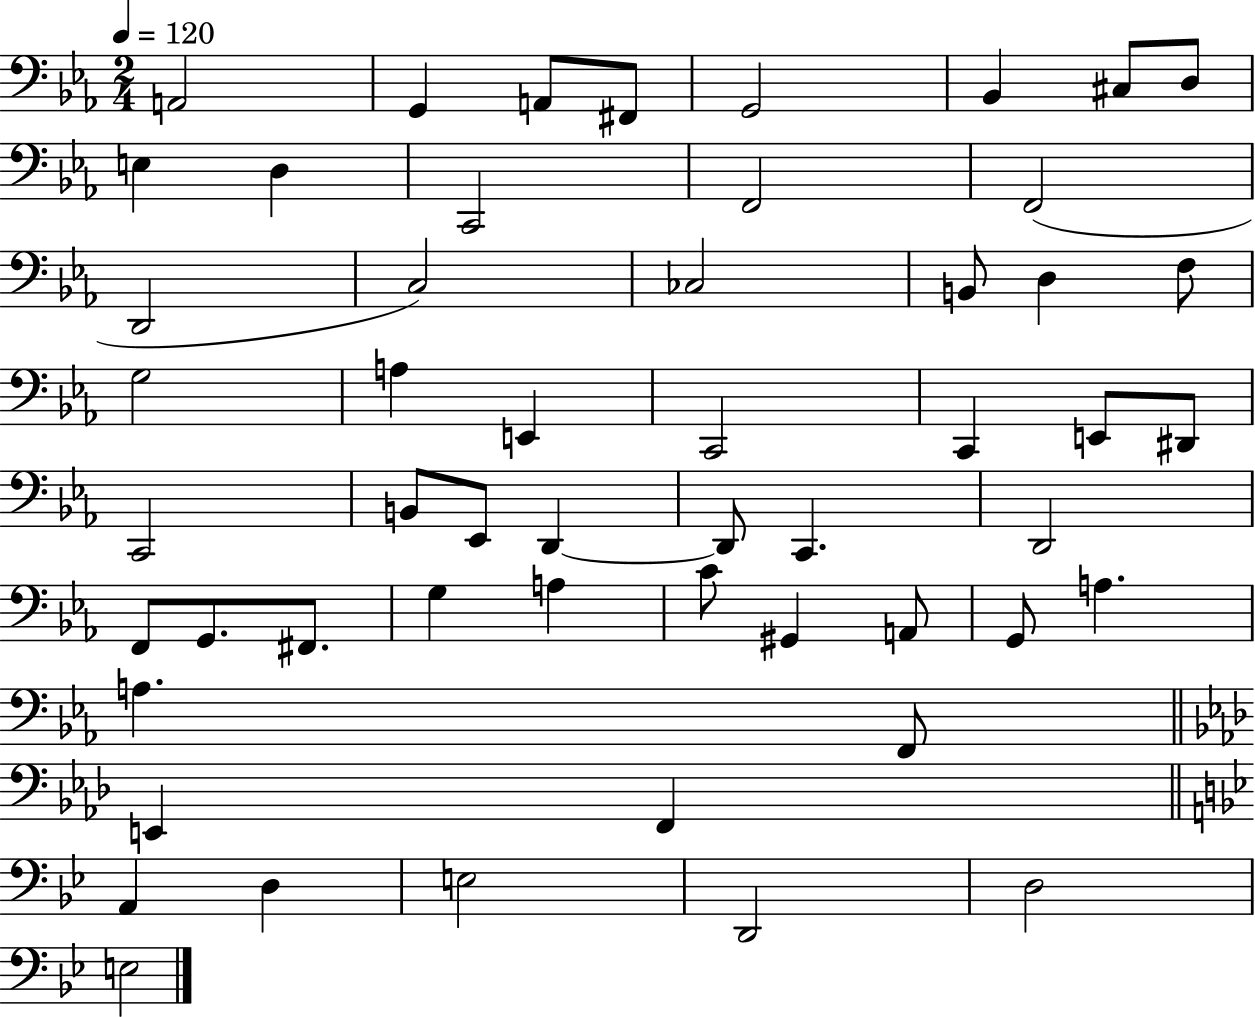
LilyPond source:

{
  \clef bass
  \numericTimeSignature
  \time 2/4
  \key ees \major
  \tempo 4 = 120
  a,2 | g,4 a,8 fis,8 | g,2 | bes,4 cis8 d8 | \break e4 d4 | c,2 | f,2 | f,2( | \break d,2 | c2) | ces2 | b,8 d4 f8 | \break g2 | a4 e,4 | c,2 | c,4 e,8 dis,8 | \break c,2 | b,8 ees,8 d,4~ | d,8 c,4. | d,2 | \break f,8 g,8. fis,8. | g4 a4 | c'8 gis,4 a,8 | g,8 a4. | \break a4. f,8 | \bar "||" \break \key f \minor e,4 f,4 | \bar "||" \break \key g \minor a,4 d4 | e2 | d,2 | d2 | \break e2 | \bar "|."
}